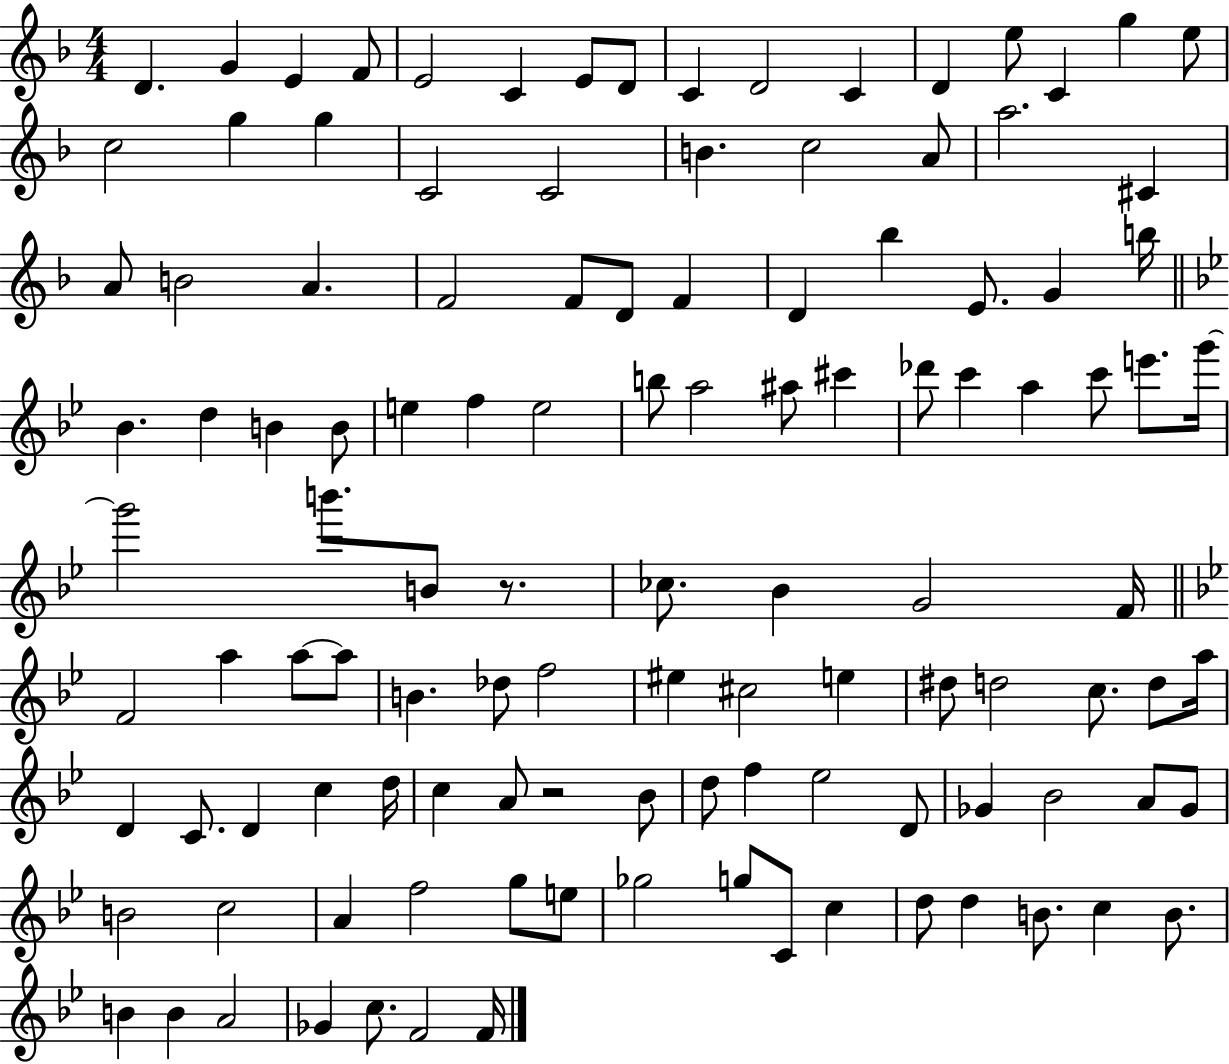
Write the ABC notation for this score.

X:1
T:
M:4/4
L:1/8
K:F
D3 G2 E2 F | E4 C2 E D | C2 D4 C2 | D2 e C2 g2 e |
c4 g2 g2 | C4 C4 | =B3 c4 A | a6 ^C2 |
A =B4 A3 | F4 F D F2 | D2 b2 E3/2 G2 =b/2 ||
K:Gm
B3 d2 =B2 =B | =e2 f2 =e4 | =b a4 ^a ^c'2 | _d' c'2 a2 c' =e'3/2 g'/2- |
g'4 =b'3/2 =B z3/2 | _c3/2 B2 G4 F/2 ||
K:Bb
F4 a2 a- a | =B3 _d f4 | ^e2 ^c4 =e2 | ^d =d4 c3/2 =d a/2 |
D2 C3/2 D2 c2 d/2 | c2 A z4 B | d f2 e4 D | _G2 B4 A _G |
=B4 c4 | A2 f4 g =e | _g4 =g C c2 | d d2 =B3/2 c2 =B3/2 |
=B2 =B2 A4 | _G2 c3/2 F4 F/2 |]